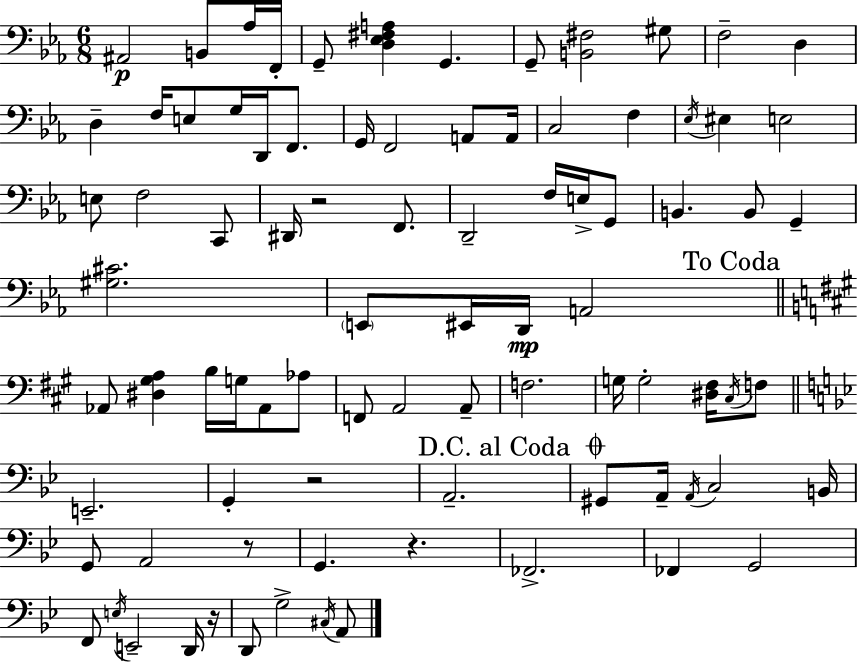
A#2/h B2/e Ab3/s F2/s G2/e [D3,Eb3,F#3,A3]/q G2/q. G2/e [B2,F#3]/h G#3/e F3/h D3/q D3/q F3/s E3/e G3/s D2/s F2/e. G2/s F2/h A2/e A2/s C3/h F3/q {Eb3/s} E#3/q E3/h E3/e F3/h C2/e D#2/s R/h F2/e. D2/h F3/s E3/s G2/e B2/q. B2/e G2/q [G#3,C#4]/h. E2/e E#2/s D2/s A2/h Ab2/e [D#3,G#3,A3]/q B3/s G3/s Ab2/e Ab3/e F2/e A2/h A2/e F3/h. G3/s G3/h [D#3,F#3]/s {C#3/s} F3/e E2/h. G2/q R/h A2/h. G#2/e A2/s {A2/s} C3/h B2/s G2/e A2/h R/e G2/q. R/q. Fb2/h. Fb2/q G2/h F2/e {E3/s} E2/h D2/s R/s D2/e G3/h {C#3/s} A2/e